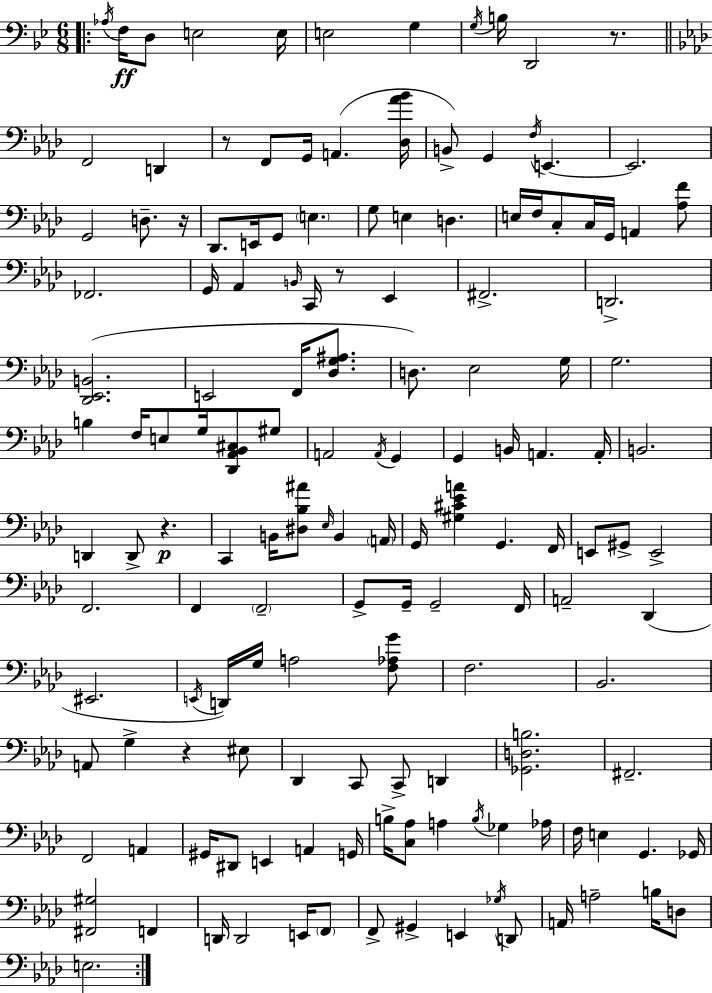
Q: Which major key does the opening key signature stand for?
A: Bb major